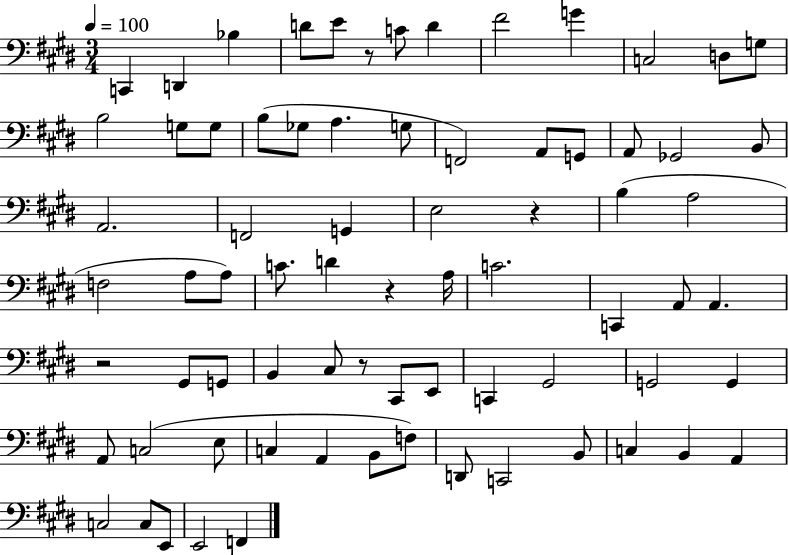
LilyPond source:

{
  \clef bass
  \numericTimeSignature
  \time 3/4
  \key e \major
  \tempo 4 = 100
  c,4 d,4 bes4 | d'8 e'8 r8 c'8 d'4 | fis'2 g'4 | c2 d8 g8 | \break b2 g8 g8 | b8( ges8 a4. g8 | f,2) a,8 g,8 | a,8 ges,2 b,8 | \break a,2. | f,2 g,4 | e2 r4 | b4( a2 | \break f2 a8 a8) | c'8. d'4 r4 a16 | c'2. | c,4 a,8 a,4. | \break r2 gis,8 g,8 | b,4 cis8 r8 cis,8 e,8 | c,4 gis,2 | g,2 g,4 | \break a,8 c2( e8 | c4 a,4 b,8 f8) | d,8 c,2 b,8 | c4 b,4 a,4 | \break c2 c8 e,8 | e,2 f,4 | \bar "|."
}